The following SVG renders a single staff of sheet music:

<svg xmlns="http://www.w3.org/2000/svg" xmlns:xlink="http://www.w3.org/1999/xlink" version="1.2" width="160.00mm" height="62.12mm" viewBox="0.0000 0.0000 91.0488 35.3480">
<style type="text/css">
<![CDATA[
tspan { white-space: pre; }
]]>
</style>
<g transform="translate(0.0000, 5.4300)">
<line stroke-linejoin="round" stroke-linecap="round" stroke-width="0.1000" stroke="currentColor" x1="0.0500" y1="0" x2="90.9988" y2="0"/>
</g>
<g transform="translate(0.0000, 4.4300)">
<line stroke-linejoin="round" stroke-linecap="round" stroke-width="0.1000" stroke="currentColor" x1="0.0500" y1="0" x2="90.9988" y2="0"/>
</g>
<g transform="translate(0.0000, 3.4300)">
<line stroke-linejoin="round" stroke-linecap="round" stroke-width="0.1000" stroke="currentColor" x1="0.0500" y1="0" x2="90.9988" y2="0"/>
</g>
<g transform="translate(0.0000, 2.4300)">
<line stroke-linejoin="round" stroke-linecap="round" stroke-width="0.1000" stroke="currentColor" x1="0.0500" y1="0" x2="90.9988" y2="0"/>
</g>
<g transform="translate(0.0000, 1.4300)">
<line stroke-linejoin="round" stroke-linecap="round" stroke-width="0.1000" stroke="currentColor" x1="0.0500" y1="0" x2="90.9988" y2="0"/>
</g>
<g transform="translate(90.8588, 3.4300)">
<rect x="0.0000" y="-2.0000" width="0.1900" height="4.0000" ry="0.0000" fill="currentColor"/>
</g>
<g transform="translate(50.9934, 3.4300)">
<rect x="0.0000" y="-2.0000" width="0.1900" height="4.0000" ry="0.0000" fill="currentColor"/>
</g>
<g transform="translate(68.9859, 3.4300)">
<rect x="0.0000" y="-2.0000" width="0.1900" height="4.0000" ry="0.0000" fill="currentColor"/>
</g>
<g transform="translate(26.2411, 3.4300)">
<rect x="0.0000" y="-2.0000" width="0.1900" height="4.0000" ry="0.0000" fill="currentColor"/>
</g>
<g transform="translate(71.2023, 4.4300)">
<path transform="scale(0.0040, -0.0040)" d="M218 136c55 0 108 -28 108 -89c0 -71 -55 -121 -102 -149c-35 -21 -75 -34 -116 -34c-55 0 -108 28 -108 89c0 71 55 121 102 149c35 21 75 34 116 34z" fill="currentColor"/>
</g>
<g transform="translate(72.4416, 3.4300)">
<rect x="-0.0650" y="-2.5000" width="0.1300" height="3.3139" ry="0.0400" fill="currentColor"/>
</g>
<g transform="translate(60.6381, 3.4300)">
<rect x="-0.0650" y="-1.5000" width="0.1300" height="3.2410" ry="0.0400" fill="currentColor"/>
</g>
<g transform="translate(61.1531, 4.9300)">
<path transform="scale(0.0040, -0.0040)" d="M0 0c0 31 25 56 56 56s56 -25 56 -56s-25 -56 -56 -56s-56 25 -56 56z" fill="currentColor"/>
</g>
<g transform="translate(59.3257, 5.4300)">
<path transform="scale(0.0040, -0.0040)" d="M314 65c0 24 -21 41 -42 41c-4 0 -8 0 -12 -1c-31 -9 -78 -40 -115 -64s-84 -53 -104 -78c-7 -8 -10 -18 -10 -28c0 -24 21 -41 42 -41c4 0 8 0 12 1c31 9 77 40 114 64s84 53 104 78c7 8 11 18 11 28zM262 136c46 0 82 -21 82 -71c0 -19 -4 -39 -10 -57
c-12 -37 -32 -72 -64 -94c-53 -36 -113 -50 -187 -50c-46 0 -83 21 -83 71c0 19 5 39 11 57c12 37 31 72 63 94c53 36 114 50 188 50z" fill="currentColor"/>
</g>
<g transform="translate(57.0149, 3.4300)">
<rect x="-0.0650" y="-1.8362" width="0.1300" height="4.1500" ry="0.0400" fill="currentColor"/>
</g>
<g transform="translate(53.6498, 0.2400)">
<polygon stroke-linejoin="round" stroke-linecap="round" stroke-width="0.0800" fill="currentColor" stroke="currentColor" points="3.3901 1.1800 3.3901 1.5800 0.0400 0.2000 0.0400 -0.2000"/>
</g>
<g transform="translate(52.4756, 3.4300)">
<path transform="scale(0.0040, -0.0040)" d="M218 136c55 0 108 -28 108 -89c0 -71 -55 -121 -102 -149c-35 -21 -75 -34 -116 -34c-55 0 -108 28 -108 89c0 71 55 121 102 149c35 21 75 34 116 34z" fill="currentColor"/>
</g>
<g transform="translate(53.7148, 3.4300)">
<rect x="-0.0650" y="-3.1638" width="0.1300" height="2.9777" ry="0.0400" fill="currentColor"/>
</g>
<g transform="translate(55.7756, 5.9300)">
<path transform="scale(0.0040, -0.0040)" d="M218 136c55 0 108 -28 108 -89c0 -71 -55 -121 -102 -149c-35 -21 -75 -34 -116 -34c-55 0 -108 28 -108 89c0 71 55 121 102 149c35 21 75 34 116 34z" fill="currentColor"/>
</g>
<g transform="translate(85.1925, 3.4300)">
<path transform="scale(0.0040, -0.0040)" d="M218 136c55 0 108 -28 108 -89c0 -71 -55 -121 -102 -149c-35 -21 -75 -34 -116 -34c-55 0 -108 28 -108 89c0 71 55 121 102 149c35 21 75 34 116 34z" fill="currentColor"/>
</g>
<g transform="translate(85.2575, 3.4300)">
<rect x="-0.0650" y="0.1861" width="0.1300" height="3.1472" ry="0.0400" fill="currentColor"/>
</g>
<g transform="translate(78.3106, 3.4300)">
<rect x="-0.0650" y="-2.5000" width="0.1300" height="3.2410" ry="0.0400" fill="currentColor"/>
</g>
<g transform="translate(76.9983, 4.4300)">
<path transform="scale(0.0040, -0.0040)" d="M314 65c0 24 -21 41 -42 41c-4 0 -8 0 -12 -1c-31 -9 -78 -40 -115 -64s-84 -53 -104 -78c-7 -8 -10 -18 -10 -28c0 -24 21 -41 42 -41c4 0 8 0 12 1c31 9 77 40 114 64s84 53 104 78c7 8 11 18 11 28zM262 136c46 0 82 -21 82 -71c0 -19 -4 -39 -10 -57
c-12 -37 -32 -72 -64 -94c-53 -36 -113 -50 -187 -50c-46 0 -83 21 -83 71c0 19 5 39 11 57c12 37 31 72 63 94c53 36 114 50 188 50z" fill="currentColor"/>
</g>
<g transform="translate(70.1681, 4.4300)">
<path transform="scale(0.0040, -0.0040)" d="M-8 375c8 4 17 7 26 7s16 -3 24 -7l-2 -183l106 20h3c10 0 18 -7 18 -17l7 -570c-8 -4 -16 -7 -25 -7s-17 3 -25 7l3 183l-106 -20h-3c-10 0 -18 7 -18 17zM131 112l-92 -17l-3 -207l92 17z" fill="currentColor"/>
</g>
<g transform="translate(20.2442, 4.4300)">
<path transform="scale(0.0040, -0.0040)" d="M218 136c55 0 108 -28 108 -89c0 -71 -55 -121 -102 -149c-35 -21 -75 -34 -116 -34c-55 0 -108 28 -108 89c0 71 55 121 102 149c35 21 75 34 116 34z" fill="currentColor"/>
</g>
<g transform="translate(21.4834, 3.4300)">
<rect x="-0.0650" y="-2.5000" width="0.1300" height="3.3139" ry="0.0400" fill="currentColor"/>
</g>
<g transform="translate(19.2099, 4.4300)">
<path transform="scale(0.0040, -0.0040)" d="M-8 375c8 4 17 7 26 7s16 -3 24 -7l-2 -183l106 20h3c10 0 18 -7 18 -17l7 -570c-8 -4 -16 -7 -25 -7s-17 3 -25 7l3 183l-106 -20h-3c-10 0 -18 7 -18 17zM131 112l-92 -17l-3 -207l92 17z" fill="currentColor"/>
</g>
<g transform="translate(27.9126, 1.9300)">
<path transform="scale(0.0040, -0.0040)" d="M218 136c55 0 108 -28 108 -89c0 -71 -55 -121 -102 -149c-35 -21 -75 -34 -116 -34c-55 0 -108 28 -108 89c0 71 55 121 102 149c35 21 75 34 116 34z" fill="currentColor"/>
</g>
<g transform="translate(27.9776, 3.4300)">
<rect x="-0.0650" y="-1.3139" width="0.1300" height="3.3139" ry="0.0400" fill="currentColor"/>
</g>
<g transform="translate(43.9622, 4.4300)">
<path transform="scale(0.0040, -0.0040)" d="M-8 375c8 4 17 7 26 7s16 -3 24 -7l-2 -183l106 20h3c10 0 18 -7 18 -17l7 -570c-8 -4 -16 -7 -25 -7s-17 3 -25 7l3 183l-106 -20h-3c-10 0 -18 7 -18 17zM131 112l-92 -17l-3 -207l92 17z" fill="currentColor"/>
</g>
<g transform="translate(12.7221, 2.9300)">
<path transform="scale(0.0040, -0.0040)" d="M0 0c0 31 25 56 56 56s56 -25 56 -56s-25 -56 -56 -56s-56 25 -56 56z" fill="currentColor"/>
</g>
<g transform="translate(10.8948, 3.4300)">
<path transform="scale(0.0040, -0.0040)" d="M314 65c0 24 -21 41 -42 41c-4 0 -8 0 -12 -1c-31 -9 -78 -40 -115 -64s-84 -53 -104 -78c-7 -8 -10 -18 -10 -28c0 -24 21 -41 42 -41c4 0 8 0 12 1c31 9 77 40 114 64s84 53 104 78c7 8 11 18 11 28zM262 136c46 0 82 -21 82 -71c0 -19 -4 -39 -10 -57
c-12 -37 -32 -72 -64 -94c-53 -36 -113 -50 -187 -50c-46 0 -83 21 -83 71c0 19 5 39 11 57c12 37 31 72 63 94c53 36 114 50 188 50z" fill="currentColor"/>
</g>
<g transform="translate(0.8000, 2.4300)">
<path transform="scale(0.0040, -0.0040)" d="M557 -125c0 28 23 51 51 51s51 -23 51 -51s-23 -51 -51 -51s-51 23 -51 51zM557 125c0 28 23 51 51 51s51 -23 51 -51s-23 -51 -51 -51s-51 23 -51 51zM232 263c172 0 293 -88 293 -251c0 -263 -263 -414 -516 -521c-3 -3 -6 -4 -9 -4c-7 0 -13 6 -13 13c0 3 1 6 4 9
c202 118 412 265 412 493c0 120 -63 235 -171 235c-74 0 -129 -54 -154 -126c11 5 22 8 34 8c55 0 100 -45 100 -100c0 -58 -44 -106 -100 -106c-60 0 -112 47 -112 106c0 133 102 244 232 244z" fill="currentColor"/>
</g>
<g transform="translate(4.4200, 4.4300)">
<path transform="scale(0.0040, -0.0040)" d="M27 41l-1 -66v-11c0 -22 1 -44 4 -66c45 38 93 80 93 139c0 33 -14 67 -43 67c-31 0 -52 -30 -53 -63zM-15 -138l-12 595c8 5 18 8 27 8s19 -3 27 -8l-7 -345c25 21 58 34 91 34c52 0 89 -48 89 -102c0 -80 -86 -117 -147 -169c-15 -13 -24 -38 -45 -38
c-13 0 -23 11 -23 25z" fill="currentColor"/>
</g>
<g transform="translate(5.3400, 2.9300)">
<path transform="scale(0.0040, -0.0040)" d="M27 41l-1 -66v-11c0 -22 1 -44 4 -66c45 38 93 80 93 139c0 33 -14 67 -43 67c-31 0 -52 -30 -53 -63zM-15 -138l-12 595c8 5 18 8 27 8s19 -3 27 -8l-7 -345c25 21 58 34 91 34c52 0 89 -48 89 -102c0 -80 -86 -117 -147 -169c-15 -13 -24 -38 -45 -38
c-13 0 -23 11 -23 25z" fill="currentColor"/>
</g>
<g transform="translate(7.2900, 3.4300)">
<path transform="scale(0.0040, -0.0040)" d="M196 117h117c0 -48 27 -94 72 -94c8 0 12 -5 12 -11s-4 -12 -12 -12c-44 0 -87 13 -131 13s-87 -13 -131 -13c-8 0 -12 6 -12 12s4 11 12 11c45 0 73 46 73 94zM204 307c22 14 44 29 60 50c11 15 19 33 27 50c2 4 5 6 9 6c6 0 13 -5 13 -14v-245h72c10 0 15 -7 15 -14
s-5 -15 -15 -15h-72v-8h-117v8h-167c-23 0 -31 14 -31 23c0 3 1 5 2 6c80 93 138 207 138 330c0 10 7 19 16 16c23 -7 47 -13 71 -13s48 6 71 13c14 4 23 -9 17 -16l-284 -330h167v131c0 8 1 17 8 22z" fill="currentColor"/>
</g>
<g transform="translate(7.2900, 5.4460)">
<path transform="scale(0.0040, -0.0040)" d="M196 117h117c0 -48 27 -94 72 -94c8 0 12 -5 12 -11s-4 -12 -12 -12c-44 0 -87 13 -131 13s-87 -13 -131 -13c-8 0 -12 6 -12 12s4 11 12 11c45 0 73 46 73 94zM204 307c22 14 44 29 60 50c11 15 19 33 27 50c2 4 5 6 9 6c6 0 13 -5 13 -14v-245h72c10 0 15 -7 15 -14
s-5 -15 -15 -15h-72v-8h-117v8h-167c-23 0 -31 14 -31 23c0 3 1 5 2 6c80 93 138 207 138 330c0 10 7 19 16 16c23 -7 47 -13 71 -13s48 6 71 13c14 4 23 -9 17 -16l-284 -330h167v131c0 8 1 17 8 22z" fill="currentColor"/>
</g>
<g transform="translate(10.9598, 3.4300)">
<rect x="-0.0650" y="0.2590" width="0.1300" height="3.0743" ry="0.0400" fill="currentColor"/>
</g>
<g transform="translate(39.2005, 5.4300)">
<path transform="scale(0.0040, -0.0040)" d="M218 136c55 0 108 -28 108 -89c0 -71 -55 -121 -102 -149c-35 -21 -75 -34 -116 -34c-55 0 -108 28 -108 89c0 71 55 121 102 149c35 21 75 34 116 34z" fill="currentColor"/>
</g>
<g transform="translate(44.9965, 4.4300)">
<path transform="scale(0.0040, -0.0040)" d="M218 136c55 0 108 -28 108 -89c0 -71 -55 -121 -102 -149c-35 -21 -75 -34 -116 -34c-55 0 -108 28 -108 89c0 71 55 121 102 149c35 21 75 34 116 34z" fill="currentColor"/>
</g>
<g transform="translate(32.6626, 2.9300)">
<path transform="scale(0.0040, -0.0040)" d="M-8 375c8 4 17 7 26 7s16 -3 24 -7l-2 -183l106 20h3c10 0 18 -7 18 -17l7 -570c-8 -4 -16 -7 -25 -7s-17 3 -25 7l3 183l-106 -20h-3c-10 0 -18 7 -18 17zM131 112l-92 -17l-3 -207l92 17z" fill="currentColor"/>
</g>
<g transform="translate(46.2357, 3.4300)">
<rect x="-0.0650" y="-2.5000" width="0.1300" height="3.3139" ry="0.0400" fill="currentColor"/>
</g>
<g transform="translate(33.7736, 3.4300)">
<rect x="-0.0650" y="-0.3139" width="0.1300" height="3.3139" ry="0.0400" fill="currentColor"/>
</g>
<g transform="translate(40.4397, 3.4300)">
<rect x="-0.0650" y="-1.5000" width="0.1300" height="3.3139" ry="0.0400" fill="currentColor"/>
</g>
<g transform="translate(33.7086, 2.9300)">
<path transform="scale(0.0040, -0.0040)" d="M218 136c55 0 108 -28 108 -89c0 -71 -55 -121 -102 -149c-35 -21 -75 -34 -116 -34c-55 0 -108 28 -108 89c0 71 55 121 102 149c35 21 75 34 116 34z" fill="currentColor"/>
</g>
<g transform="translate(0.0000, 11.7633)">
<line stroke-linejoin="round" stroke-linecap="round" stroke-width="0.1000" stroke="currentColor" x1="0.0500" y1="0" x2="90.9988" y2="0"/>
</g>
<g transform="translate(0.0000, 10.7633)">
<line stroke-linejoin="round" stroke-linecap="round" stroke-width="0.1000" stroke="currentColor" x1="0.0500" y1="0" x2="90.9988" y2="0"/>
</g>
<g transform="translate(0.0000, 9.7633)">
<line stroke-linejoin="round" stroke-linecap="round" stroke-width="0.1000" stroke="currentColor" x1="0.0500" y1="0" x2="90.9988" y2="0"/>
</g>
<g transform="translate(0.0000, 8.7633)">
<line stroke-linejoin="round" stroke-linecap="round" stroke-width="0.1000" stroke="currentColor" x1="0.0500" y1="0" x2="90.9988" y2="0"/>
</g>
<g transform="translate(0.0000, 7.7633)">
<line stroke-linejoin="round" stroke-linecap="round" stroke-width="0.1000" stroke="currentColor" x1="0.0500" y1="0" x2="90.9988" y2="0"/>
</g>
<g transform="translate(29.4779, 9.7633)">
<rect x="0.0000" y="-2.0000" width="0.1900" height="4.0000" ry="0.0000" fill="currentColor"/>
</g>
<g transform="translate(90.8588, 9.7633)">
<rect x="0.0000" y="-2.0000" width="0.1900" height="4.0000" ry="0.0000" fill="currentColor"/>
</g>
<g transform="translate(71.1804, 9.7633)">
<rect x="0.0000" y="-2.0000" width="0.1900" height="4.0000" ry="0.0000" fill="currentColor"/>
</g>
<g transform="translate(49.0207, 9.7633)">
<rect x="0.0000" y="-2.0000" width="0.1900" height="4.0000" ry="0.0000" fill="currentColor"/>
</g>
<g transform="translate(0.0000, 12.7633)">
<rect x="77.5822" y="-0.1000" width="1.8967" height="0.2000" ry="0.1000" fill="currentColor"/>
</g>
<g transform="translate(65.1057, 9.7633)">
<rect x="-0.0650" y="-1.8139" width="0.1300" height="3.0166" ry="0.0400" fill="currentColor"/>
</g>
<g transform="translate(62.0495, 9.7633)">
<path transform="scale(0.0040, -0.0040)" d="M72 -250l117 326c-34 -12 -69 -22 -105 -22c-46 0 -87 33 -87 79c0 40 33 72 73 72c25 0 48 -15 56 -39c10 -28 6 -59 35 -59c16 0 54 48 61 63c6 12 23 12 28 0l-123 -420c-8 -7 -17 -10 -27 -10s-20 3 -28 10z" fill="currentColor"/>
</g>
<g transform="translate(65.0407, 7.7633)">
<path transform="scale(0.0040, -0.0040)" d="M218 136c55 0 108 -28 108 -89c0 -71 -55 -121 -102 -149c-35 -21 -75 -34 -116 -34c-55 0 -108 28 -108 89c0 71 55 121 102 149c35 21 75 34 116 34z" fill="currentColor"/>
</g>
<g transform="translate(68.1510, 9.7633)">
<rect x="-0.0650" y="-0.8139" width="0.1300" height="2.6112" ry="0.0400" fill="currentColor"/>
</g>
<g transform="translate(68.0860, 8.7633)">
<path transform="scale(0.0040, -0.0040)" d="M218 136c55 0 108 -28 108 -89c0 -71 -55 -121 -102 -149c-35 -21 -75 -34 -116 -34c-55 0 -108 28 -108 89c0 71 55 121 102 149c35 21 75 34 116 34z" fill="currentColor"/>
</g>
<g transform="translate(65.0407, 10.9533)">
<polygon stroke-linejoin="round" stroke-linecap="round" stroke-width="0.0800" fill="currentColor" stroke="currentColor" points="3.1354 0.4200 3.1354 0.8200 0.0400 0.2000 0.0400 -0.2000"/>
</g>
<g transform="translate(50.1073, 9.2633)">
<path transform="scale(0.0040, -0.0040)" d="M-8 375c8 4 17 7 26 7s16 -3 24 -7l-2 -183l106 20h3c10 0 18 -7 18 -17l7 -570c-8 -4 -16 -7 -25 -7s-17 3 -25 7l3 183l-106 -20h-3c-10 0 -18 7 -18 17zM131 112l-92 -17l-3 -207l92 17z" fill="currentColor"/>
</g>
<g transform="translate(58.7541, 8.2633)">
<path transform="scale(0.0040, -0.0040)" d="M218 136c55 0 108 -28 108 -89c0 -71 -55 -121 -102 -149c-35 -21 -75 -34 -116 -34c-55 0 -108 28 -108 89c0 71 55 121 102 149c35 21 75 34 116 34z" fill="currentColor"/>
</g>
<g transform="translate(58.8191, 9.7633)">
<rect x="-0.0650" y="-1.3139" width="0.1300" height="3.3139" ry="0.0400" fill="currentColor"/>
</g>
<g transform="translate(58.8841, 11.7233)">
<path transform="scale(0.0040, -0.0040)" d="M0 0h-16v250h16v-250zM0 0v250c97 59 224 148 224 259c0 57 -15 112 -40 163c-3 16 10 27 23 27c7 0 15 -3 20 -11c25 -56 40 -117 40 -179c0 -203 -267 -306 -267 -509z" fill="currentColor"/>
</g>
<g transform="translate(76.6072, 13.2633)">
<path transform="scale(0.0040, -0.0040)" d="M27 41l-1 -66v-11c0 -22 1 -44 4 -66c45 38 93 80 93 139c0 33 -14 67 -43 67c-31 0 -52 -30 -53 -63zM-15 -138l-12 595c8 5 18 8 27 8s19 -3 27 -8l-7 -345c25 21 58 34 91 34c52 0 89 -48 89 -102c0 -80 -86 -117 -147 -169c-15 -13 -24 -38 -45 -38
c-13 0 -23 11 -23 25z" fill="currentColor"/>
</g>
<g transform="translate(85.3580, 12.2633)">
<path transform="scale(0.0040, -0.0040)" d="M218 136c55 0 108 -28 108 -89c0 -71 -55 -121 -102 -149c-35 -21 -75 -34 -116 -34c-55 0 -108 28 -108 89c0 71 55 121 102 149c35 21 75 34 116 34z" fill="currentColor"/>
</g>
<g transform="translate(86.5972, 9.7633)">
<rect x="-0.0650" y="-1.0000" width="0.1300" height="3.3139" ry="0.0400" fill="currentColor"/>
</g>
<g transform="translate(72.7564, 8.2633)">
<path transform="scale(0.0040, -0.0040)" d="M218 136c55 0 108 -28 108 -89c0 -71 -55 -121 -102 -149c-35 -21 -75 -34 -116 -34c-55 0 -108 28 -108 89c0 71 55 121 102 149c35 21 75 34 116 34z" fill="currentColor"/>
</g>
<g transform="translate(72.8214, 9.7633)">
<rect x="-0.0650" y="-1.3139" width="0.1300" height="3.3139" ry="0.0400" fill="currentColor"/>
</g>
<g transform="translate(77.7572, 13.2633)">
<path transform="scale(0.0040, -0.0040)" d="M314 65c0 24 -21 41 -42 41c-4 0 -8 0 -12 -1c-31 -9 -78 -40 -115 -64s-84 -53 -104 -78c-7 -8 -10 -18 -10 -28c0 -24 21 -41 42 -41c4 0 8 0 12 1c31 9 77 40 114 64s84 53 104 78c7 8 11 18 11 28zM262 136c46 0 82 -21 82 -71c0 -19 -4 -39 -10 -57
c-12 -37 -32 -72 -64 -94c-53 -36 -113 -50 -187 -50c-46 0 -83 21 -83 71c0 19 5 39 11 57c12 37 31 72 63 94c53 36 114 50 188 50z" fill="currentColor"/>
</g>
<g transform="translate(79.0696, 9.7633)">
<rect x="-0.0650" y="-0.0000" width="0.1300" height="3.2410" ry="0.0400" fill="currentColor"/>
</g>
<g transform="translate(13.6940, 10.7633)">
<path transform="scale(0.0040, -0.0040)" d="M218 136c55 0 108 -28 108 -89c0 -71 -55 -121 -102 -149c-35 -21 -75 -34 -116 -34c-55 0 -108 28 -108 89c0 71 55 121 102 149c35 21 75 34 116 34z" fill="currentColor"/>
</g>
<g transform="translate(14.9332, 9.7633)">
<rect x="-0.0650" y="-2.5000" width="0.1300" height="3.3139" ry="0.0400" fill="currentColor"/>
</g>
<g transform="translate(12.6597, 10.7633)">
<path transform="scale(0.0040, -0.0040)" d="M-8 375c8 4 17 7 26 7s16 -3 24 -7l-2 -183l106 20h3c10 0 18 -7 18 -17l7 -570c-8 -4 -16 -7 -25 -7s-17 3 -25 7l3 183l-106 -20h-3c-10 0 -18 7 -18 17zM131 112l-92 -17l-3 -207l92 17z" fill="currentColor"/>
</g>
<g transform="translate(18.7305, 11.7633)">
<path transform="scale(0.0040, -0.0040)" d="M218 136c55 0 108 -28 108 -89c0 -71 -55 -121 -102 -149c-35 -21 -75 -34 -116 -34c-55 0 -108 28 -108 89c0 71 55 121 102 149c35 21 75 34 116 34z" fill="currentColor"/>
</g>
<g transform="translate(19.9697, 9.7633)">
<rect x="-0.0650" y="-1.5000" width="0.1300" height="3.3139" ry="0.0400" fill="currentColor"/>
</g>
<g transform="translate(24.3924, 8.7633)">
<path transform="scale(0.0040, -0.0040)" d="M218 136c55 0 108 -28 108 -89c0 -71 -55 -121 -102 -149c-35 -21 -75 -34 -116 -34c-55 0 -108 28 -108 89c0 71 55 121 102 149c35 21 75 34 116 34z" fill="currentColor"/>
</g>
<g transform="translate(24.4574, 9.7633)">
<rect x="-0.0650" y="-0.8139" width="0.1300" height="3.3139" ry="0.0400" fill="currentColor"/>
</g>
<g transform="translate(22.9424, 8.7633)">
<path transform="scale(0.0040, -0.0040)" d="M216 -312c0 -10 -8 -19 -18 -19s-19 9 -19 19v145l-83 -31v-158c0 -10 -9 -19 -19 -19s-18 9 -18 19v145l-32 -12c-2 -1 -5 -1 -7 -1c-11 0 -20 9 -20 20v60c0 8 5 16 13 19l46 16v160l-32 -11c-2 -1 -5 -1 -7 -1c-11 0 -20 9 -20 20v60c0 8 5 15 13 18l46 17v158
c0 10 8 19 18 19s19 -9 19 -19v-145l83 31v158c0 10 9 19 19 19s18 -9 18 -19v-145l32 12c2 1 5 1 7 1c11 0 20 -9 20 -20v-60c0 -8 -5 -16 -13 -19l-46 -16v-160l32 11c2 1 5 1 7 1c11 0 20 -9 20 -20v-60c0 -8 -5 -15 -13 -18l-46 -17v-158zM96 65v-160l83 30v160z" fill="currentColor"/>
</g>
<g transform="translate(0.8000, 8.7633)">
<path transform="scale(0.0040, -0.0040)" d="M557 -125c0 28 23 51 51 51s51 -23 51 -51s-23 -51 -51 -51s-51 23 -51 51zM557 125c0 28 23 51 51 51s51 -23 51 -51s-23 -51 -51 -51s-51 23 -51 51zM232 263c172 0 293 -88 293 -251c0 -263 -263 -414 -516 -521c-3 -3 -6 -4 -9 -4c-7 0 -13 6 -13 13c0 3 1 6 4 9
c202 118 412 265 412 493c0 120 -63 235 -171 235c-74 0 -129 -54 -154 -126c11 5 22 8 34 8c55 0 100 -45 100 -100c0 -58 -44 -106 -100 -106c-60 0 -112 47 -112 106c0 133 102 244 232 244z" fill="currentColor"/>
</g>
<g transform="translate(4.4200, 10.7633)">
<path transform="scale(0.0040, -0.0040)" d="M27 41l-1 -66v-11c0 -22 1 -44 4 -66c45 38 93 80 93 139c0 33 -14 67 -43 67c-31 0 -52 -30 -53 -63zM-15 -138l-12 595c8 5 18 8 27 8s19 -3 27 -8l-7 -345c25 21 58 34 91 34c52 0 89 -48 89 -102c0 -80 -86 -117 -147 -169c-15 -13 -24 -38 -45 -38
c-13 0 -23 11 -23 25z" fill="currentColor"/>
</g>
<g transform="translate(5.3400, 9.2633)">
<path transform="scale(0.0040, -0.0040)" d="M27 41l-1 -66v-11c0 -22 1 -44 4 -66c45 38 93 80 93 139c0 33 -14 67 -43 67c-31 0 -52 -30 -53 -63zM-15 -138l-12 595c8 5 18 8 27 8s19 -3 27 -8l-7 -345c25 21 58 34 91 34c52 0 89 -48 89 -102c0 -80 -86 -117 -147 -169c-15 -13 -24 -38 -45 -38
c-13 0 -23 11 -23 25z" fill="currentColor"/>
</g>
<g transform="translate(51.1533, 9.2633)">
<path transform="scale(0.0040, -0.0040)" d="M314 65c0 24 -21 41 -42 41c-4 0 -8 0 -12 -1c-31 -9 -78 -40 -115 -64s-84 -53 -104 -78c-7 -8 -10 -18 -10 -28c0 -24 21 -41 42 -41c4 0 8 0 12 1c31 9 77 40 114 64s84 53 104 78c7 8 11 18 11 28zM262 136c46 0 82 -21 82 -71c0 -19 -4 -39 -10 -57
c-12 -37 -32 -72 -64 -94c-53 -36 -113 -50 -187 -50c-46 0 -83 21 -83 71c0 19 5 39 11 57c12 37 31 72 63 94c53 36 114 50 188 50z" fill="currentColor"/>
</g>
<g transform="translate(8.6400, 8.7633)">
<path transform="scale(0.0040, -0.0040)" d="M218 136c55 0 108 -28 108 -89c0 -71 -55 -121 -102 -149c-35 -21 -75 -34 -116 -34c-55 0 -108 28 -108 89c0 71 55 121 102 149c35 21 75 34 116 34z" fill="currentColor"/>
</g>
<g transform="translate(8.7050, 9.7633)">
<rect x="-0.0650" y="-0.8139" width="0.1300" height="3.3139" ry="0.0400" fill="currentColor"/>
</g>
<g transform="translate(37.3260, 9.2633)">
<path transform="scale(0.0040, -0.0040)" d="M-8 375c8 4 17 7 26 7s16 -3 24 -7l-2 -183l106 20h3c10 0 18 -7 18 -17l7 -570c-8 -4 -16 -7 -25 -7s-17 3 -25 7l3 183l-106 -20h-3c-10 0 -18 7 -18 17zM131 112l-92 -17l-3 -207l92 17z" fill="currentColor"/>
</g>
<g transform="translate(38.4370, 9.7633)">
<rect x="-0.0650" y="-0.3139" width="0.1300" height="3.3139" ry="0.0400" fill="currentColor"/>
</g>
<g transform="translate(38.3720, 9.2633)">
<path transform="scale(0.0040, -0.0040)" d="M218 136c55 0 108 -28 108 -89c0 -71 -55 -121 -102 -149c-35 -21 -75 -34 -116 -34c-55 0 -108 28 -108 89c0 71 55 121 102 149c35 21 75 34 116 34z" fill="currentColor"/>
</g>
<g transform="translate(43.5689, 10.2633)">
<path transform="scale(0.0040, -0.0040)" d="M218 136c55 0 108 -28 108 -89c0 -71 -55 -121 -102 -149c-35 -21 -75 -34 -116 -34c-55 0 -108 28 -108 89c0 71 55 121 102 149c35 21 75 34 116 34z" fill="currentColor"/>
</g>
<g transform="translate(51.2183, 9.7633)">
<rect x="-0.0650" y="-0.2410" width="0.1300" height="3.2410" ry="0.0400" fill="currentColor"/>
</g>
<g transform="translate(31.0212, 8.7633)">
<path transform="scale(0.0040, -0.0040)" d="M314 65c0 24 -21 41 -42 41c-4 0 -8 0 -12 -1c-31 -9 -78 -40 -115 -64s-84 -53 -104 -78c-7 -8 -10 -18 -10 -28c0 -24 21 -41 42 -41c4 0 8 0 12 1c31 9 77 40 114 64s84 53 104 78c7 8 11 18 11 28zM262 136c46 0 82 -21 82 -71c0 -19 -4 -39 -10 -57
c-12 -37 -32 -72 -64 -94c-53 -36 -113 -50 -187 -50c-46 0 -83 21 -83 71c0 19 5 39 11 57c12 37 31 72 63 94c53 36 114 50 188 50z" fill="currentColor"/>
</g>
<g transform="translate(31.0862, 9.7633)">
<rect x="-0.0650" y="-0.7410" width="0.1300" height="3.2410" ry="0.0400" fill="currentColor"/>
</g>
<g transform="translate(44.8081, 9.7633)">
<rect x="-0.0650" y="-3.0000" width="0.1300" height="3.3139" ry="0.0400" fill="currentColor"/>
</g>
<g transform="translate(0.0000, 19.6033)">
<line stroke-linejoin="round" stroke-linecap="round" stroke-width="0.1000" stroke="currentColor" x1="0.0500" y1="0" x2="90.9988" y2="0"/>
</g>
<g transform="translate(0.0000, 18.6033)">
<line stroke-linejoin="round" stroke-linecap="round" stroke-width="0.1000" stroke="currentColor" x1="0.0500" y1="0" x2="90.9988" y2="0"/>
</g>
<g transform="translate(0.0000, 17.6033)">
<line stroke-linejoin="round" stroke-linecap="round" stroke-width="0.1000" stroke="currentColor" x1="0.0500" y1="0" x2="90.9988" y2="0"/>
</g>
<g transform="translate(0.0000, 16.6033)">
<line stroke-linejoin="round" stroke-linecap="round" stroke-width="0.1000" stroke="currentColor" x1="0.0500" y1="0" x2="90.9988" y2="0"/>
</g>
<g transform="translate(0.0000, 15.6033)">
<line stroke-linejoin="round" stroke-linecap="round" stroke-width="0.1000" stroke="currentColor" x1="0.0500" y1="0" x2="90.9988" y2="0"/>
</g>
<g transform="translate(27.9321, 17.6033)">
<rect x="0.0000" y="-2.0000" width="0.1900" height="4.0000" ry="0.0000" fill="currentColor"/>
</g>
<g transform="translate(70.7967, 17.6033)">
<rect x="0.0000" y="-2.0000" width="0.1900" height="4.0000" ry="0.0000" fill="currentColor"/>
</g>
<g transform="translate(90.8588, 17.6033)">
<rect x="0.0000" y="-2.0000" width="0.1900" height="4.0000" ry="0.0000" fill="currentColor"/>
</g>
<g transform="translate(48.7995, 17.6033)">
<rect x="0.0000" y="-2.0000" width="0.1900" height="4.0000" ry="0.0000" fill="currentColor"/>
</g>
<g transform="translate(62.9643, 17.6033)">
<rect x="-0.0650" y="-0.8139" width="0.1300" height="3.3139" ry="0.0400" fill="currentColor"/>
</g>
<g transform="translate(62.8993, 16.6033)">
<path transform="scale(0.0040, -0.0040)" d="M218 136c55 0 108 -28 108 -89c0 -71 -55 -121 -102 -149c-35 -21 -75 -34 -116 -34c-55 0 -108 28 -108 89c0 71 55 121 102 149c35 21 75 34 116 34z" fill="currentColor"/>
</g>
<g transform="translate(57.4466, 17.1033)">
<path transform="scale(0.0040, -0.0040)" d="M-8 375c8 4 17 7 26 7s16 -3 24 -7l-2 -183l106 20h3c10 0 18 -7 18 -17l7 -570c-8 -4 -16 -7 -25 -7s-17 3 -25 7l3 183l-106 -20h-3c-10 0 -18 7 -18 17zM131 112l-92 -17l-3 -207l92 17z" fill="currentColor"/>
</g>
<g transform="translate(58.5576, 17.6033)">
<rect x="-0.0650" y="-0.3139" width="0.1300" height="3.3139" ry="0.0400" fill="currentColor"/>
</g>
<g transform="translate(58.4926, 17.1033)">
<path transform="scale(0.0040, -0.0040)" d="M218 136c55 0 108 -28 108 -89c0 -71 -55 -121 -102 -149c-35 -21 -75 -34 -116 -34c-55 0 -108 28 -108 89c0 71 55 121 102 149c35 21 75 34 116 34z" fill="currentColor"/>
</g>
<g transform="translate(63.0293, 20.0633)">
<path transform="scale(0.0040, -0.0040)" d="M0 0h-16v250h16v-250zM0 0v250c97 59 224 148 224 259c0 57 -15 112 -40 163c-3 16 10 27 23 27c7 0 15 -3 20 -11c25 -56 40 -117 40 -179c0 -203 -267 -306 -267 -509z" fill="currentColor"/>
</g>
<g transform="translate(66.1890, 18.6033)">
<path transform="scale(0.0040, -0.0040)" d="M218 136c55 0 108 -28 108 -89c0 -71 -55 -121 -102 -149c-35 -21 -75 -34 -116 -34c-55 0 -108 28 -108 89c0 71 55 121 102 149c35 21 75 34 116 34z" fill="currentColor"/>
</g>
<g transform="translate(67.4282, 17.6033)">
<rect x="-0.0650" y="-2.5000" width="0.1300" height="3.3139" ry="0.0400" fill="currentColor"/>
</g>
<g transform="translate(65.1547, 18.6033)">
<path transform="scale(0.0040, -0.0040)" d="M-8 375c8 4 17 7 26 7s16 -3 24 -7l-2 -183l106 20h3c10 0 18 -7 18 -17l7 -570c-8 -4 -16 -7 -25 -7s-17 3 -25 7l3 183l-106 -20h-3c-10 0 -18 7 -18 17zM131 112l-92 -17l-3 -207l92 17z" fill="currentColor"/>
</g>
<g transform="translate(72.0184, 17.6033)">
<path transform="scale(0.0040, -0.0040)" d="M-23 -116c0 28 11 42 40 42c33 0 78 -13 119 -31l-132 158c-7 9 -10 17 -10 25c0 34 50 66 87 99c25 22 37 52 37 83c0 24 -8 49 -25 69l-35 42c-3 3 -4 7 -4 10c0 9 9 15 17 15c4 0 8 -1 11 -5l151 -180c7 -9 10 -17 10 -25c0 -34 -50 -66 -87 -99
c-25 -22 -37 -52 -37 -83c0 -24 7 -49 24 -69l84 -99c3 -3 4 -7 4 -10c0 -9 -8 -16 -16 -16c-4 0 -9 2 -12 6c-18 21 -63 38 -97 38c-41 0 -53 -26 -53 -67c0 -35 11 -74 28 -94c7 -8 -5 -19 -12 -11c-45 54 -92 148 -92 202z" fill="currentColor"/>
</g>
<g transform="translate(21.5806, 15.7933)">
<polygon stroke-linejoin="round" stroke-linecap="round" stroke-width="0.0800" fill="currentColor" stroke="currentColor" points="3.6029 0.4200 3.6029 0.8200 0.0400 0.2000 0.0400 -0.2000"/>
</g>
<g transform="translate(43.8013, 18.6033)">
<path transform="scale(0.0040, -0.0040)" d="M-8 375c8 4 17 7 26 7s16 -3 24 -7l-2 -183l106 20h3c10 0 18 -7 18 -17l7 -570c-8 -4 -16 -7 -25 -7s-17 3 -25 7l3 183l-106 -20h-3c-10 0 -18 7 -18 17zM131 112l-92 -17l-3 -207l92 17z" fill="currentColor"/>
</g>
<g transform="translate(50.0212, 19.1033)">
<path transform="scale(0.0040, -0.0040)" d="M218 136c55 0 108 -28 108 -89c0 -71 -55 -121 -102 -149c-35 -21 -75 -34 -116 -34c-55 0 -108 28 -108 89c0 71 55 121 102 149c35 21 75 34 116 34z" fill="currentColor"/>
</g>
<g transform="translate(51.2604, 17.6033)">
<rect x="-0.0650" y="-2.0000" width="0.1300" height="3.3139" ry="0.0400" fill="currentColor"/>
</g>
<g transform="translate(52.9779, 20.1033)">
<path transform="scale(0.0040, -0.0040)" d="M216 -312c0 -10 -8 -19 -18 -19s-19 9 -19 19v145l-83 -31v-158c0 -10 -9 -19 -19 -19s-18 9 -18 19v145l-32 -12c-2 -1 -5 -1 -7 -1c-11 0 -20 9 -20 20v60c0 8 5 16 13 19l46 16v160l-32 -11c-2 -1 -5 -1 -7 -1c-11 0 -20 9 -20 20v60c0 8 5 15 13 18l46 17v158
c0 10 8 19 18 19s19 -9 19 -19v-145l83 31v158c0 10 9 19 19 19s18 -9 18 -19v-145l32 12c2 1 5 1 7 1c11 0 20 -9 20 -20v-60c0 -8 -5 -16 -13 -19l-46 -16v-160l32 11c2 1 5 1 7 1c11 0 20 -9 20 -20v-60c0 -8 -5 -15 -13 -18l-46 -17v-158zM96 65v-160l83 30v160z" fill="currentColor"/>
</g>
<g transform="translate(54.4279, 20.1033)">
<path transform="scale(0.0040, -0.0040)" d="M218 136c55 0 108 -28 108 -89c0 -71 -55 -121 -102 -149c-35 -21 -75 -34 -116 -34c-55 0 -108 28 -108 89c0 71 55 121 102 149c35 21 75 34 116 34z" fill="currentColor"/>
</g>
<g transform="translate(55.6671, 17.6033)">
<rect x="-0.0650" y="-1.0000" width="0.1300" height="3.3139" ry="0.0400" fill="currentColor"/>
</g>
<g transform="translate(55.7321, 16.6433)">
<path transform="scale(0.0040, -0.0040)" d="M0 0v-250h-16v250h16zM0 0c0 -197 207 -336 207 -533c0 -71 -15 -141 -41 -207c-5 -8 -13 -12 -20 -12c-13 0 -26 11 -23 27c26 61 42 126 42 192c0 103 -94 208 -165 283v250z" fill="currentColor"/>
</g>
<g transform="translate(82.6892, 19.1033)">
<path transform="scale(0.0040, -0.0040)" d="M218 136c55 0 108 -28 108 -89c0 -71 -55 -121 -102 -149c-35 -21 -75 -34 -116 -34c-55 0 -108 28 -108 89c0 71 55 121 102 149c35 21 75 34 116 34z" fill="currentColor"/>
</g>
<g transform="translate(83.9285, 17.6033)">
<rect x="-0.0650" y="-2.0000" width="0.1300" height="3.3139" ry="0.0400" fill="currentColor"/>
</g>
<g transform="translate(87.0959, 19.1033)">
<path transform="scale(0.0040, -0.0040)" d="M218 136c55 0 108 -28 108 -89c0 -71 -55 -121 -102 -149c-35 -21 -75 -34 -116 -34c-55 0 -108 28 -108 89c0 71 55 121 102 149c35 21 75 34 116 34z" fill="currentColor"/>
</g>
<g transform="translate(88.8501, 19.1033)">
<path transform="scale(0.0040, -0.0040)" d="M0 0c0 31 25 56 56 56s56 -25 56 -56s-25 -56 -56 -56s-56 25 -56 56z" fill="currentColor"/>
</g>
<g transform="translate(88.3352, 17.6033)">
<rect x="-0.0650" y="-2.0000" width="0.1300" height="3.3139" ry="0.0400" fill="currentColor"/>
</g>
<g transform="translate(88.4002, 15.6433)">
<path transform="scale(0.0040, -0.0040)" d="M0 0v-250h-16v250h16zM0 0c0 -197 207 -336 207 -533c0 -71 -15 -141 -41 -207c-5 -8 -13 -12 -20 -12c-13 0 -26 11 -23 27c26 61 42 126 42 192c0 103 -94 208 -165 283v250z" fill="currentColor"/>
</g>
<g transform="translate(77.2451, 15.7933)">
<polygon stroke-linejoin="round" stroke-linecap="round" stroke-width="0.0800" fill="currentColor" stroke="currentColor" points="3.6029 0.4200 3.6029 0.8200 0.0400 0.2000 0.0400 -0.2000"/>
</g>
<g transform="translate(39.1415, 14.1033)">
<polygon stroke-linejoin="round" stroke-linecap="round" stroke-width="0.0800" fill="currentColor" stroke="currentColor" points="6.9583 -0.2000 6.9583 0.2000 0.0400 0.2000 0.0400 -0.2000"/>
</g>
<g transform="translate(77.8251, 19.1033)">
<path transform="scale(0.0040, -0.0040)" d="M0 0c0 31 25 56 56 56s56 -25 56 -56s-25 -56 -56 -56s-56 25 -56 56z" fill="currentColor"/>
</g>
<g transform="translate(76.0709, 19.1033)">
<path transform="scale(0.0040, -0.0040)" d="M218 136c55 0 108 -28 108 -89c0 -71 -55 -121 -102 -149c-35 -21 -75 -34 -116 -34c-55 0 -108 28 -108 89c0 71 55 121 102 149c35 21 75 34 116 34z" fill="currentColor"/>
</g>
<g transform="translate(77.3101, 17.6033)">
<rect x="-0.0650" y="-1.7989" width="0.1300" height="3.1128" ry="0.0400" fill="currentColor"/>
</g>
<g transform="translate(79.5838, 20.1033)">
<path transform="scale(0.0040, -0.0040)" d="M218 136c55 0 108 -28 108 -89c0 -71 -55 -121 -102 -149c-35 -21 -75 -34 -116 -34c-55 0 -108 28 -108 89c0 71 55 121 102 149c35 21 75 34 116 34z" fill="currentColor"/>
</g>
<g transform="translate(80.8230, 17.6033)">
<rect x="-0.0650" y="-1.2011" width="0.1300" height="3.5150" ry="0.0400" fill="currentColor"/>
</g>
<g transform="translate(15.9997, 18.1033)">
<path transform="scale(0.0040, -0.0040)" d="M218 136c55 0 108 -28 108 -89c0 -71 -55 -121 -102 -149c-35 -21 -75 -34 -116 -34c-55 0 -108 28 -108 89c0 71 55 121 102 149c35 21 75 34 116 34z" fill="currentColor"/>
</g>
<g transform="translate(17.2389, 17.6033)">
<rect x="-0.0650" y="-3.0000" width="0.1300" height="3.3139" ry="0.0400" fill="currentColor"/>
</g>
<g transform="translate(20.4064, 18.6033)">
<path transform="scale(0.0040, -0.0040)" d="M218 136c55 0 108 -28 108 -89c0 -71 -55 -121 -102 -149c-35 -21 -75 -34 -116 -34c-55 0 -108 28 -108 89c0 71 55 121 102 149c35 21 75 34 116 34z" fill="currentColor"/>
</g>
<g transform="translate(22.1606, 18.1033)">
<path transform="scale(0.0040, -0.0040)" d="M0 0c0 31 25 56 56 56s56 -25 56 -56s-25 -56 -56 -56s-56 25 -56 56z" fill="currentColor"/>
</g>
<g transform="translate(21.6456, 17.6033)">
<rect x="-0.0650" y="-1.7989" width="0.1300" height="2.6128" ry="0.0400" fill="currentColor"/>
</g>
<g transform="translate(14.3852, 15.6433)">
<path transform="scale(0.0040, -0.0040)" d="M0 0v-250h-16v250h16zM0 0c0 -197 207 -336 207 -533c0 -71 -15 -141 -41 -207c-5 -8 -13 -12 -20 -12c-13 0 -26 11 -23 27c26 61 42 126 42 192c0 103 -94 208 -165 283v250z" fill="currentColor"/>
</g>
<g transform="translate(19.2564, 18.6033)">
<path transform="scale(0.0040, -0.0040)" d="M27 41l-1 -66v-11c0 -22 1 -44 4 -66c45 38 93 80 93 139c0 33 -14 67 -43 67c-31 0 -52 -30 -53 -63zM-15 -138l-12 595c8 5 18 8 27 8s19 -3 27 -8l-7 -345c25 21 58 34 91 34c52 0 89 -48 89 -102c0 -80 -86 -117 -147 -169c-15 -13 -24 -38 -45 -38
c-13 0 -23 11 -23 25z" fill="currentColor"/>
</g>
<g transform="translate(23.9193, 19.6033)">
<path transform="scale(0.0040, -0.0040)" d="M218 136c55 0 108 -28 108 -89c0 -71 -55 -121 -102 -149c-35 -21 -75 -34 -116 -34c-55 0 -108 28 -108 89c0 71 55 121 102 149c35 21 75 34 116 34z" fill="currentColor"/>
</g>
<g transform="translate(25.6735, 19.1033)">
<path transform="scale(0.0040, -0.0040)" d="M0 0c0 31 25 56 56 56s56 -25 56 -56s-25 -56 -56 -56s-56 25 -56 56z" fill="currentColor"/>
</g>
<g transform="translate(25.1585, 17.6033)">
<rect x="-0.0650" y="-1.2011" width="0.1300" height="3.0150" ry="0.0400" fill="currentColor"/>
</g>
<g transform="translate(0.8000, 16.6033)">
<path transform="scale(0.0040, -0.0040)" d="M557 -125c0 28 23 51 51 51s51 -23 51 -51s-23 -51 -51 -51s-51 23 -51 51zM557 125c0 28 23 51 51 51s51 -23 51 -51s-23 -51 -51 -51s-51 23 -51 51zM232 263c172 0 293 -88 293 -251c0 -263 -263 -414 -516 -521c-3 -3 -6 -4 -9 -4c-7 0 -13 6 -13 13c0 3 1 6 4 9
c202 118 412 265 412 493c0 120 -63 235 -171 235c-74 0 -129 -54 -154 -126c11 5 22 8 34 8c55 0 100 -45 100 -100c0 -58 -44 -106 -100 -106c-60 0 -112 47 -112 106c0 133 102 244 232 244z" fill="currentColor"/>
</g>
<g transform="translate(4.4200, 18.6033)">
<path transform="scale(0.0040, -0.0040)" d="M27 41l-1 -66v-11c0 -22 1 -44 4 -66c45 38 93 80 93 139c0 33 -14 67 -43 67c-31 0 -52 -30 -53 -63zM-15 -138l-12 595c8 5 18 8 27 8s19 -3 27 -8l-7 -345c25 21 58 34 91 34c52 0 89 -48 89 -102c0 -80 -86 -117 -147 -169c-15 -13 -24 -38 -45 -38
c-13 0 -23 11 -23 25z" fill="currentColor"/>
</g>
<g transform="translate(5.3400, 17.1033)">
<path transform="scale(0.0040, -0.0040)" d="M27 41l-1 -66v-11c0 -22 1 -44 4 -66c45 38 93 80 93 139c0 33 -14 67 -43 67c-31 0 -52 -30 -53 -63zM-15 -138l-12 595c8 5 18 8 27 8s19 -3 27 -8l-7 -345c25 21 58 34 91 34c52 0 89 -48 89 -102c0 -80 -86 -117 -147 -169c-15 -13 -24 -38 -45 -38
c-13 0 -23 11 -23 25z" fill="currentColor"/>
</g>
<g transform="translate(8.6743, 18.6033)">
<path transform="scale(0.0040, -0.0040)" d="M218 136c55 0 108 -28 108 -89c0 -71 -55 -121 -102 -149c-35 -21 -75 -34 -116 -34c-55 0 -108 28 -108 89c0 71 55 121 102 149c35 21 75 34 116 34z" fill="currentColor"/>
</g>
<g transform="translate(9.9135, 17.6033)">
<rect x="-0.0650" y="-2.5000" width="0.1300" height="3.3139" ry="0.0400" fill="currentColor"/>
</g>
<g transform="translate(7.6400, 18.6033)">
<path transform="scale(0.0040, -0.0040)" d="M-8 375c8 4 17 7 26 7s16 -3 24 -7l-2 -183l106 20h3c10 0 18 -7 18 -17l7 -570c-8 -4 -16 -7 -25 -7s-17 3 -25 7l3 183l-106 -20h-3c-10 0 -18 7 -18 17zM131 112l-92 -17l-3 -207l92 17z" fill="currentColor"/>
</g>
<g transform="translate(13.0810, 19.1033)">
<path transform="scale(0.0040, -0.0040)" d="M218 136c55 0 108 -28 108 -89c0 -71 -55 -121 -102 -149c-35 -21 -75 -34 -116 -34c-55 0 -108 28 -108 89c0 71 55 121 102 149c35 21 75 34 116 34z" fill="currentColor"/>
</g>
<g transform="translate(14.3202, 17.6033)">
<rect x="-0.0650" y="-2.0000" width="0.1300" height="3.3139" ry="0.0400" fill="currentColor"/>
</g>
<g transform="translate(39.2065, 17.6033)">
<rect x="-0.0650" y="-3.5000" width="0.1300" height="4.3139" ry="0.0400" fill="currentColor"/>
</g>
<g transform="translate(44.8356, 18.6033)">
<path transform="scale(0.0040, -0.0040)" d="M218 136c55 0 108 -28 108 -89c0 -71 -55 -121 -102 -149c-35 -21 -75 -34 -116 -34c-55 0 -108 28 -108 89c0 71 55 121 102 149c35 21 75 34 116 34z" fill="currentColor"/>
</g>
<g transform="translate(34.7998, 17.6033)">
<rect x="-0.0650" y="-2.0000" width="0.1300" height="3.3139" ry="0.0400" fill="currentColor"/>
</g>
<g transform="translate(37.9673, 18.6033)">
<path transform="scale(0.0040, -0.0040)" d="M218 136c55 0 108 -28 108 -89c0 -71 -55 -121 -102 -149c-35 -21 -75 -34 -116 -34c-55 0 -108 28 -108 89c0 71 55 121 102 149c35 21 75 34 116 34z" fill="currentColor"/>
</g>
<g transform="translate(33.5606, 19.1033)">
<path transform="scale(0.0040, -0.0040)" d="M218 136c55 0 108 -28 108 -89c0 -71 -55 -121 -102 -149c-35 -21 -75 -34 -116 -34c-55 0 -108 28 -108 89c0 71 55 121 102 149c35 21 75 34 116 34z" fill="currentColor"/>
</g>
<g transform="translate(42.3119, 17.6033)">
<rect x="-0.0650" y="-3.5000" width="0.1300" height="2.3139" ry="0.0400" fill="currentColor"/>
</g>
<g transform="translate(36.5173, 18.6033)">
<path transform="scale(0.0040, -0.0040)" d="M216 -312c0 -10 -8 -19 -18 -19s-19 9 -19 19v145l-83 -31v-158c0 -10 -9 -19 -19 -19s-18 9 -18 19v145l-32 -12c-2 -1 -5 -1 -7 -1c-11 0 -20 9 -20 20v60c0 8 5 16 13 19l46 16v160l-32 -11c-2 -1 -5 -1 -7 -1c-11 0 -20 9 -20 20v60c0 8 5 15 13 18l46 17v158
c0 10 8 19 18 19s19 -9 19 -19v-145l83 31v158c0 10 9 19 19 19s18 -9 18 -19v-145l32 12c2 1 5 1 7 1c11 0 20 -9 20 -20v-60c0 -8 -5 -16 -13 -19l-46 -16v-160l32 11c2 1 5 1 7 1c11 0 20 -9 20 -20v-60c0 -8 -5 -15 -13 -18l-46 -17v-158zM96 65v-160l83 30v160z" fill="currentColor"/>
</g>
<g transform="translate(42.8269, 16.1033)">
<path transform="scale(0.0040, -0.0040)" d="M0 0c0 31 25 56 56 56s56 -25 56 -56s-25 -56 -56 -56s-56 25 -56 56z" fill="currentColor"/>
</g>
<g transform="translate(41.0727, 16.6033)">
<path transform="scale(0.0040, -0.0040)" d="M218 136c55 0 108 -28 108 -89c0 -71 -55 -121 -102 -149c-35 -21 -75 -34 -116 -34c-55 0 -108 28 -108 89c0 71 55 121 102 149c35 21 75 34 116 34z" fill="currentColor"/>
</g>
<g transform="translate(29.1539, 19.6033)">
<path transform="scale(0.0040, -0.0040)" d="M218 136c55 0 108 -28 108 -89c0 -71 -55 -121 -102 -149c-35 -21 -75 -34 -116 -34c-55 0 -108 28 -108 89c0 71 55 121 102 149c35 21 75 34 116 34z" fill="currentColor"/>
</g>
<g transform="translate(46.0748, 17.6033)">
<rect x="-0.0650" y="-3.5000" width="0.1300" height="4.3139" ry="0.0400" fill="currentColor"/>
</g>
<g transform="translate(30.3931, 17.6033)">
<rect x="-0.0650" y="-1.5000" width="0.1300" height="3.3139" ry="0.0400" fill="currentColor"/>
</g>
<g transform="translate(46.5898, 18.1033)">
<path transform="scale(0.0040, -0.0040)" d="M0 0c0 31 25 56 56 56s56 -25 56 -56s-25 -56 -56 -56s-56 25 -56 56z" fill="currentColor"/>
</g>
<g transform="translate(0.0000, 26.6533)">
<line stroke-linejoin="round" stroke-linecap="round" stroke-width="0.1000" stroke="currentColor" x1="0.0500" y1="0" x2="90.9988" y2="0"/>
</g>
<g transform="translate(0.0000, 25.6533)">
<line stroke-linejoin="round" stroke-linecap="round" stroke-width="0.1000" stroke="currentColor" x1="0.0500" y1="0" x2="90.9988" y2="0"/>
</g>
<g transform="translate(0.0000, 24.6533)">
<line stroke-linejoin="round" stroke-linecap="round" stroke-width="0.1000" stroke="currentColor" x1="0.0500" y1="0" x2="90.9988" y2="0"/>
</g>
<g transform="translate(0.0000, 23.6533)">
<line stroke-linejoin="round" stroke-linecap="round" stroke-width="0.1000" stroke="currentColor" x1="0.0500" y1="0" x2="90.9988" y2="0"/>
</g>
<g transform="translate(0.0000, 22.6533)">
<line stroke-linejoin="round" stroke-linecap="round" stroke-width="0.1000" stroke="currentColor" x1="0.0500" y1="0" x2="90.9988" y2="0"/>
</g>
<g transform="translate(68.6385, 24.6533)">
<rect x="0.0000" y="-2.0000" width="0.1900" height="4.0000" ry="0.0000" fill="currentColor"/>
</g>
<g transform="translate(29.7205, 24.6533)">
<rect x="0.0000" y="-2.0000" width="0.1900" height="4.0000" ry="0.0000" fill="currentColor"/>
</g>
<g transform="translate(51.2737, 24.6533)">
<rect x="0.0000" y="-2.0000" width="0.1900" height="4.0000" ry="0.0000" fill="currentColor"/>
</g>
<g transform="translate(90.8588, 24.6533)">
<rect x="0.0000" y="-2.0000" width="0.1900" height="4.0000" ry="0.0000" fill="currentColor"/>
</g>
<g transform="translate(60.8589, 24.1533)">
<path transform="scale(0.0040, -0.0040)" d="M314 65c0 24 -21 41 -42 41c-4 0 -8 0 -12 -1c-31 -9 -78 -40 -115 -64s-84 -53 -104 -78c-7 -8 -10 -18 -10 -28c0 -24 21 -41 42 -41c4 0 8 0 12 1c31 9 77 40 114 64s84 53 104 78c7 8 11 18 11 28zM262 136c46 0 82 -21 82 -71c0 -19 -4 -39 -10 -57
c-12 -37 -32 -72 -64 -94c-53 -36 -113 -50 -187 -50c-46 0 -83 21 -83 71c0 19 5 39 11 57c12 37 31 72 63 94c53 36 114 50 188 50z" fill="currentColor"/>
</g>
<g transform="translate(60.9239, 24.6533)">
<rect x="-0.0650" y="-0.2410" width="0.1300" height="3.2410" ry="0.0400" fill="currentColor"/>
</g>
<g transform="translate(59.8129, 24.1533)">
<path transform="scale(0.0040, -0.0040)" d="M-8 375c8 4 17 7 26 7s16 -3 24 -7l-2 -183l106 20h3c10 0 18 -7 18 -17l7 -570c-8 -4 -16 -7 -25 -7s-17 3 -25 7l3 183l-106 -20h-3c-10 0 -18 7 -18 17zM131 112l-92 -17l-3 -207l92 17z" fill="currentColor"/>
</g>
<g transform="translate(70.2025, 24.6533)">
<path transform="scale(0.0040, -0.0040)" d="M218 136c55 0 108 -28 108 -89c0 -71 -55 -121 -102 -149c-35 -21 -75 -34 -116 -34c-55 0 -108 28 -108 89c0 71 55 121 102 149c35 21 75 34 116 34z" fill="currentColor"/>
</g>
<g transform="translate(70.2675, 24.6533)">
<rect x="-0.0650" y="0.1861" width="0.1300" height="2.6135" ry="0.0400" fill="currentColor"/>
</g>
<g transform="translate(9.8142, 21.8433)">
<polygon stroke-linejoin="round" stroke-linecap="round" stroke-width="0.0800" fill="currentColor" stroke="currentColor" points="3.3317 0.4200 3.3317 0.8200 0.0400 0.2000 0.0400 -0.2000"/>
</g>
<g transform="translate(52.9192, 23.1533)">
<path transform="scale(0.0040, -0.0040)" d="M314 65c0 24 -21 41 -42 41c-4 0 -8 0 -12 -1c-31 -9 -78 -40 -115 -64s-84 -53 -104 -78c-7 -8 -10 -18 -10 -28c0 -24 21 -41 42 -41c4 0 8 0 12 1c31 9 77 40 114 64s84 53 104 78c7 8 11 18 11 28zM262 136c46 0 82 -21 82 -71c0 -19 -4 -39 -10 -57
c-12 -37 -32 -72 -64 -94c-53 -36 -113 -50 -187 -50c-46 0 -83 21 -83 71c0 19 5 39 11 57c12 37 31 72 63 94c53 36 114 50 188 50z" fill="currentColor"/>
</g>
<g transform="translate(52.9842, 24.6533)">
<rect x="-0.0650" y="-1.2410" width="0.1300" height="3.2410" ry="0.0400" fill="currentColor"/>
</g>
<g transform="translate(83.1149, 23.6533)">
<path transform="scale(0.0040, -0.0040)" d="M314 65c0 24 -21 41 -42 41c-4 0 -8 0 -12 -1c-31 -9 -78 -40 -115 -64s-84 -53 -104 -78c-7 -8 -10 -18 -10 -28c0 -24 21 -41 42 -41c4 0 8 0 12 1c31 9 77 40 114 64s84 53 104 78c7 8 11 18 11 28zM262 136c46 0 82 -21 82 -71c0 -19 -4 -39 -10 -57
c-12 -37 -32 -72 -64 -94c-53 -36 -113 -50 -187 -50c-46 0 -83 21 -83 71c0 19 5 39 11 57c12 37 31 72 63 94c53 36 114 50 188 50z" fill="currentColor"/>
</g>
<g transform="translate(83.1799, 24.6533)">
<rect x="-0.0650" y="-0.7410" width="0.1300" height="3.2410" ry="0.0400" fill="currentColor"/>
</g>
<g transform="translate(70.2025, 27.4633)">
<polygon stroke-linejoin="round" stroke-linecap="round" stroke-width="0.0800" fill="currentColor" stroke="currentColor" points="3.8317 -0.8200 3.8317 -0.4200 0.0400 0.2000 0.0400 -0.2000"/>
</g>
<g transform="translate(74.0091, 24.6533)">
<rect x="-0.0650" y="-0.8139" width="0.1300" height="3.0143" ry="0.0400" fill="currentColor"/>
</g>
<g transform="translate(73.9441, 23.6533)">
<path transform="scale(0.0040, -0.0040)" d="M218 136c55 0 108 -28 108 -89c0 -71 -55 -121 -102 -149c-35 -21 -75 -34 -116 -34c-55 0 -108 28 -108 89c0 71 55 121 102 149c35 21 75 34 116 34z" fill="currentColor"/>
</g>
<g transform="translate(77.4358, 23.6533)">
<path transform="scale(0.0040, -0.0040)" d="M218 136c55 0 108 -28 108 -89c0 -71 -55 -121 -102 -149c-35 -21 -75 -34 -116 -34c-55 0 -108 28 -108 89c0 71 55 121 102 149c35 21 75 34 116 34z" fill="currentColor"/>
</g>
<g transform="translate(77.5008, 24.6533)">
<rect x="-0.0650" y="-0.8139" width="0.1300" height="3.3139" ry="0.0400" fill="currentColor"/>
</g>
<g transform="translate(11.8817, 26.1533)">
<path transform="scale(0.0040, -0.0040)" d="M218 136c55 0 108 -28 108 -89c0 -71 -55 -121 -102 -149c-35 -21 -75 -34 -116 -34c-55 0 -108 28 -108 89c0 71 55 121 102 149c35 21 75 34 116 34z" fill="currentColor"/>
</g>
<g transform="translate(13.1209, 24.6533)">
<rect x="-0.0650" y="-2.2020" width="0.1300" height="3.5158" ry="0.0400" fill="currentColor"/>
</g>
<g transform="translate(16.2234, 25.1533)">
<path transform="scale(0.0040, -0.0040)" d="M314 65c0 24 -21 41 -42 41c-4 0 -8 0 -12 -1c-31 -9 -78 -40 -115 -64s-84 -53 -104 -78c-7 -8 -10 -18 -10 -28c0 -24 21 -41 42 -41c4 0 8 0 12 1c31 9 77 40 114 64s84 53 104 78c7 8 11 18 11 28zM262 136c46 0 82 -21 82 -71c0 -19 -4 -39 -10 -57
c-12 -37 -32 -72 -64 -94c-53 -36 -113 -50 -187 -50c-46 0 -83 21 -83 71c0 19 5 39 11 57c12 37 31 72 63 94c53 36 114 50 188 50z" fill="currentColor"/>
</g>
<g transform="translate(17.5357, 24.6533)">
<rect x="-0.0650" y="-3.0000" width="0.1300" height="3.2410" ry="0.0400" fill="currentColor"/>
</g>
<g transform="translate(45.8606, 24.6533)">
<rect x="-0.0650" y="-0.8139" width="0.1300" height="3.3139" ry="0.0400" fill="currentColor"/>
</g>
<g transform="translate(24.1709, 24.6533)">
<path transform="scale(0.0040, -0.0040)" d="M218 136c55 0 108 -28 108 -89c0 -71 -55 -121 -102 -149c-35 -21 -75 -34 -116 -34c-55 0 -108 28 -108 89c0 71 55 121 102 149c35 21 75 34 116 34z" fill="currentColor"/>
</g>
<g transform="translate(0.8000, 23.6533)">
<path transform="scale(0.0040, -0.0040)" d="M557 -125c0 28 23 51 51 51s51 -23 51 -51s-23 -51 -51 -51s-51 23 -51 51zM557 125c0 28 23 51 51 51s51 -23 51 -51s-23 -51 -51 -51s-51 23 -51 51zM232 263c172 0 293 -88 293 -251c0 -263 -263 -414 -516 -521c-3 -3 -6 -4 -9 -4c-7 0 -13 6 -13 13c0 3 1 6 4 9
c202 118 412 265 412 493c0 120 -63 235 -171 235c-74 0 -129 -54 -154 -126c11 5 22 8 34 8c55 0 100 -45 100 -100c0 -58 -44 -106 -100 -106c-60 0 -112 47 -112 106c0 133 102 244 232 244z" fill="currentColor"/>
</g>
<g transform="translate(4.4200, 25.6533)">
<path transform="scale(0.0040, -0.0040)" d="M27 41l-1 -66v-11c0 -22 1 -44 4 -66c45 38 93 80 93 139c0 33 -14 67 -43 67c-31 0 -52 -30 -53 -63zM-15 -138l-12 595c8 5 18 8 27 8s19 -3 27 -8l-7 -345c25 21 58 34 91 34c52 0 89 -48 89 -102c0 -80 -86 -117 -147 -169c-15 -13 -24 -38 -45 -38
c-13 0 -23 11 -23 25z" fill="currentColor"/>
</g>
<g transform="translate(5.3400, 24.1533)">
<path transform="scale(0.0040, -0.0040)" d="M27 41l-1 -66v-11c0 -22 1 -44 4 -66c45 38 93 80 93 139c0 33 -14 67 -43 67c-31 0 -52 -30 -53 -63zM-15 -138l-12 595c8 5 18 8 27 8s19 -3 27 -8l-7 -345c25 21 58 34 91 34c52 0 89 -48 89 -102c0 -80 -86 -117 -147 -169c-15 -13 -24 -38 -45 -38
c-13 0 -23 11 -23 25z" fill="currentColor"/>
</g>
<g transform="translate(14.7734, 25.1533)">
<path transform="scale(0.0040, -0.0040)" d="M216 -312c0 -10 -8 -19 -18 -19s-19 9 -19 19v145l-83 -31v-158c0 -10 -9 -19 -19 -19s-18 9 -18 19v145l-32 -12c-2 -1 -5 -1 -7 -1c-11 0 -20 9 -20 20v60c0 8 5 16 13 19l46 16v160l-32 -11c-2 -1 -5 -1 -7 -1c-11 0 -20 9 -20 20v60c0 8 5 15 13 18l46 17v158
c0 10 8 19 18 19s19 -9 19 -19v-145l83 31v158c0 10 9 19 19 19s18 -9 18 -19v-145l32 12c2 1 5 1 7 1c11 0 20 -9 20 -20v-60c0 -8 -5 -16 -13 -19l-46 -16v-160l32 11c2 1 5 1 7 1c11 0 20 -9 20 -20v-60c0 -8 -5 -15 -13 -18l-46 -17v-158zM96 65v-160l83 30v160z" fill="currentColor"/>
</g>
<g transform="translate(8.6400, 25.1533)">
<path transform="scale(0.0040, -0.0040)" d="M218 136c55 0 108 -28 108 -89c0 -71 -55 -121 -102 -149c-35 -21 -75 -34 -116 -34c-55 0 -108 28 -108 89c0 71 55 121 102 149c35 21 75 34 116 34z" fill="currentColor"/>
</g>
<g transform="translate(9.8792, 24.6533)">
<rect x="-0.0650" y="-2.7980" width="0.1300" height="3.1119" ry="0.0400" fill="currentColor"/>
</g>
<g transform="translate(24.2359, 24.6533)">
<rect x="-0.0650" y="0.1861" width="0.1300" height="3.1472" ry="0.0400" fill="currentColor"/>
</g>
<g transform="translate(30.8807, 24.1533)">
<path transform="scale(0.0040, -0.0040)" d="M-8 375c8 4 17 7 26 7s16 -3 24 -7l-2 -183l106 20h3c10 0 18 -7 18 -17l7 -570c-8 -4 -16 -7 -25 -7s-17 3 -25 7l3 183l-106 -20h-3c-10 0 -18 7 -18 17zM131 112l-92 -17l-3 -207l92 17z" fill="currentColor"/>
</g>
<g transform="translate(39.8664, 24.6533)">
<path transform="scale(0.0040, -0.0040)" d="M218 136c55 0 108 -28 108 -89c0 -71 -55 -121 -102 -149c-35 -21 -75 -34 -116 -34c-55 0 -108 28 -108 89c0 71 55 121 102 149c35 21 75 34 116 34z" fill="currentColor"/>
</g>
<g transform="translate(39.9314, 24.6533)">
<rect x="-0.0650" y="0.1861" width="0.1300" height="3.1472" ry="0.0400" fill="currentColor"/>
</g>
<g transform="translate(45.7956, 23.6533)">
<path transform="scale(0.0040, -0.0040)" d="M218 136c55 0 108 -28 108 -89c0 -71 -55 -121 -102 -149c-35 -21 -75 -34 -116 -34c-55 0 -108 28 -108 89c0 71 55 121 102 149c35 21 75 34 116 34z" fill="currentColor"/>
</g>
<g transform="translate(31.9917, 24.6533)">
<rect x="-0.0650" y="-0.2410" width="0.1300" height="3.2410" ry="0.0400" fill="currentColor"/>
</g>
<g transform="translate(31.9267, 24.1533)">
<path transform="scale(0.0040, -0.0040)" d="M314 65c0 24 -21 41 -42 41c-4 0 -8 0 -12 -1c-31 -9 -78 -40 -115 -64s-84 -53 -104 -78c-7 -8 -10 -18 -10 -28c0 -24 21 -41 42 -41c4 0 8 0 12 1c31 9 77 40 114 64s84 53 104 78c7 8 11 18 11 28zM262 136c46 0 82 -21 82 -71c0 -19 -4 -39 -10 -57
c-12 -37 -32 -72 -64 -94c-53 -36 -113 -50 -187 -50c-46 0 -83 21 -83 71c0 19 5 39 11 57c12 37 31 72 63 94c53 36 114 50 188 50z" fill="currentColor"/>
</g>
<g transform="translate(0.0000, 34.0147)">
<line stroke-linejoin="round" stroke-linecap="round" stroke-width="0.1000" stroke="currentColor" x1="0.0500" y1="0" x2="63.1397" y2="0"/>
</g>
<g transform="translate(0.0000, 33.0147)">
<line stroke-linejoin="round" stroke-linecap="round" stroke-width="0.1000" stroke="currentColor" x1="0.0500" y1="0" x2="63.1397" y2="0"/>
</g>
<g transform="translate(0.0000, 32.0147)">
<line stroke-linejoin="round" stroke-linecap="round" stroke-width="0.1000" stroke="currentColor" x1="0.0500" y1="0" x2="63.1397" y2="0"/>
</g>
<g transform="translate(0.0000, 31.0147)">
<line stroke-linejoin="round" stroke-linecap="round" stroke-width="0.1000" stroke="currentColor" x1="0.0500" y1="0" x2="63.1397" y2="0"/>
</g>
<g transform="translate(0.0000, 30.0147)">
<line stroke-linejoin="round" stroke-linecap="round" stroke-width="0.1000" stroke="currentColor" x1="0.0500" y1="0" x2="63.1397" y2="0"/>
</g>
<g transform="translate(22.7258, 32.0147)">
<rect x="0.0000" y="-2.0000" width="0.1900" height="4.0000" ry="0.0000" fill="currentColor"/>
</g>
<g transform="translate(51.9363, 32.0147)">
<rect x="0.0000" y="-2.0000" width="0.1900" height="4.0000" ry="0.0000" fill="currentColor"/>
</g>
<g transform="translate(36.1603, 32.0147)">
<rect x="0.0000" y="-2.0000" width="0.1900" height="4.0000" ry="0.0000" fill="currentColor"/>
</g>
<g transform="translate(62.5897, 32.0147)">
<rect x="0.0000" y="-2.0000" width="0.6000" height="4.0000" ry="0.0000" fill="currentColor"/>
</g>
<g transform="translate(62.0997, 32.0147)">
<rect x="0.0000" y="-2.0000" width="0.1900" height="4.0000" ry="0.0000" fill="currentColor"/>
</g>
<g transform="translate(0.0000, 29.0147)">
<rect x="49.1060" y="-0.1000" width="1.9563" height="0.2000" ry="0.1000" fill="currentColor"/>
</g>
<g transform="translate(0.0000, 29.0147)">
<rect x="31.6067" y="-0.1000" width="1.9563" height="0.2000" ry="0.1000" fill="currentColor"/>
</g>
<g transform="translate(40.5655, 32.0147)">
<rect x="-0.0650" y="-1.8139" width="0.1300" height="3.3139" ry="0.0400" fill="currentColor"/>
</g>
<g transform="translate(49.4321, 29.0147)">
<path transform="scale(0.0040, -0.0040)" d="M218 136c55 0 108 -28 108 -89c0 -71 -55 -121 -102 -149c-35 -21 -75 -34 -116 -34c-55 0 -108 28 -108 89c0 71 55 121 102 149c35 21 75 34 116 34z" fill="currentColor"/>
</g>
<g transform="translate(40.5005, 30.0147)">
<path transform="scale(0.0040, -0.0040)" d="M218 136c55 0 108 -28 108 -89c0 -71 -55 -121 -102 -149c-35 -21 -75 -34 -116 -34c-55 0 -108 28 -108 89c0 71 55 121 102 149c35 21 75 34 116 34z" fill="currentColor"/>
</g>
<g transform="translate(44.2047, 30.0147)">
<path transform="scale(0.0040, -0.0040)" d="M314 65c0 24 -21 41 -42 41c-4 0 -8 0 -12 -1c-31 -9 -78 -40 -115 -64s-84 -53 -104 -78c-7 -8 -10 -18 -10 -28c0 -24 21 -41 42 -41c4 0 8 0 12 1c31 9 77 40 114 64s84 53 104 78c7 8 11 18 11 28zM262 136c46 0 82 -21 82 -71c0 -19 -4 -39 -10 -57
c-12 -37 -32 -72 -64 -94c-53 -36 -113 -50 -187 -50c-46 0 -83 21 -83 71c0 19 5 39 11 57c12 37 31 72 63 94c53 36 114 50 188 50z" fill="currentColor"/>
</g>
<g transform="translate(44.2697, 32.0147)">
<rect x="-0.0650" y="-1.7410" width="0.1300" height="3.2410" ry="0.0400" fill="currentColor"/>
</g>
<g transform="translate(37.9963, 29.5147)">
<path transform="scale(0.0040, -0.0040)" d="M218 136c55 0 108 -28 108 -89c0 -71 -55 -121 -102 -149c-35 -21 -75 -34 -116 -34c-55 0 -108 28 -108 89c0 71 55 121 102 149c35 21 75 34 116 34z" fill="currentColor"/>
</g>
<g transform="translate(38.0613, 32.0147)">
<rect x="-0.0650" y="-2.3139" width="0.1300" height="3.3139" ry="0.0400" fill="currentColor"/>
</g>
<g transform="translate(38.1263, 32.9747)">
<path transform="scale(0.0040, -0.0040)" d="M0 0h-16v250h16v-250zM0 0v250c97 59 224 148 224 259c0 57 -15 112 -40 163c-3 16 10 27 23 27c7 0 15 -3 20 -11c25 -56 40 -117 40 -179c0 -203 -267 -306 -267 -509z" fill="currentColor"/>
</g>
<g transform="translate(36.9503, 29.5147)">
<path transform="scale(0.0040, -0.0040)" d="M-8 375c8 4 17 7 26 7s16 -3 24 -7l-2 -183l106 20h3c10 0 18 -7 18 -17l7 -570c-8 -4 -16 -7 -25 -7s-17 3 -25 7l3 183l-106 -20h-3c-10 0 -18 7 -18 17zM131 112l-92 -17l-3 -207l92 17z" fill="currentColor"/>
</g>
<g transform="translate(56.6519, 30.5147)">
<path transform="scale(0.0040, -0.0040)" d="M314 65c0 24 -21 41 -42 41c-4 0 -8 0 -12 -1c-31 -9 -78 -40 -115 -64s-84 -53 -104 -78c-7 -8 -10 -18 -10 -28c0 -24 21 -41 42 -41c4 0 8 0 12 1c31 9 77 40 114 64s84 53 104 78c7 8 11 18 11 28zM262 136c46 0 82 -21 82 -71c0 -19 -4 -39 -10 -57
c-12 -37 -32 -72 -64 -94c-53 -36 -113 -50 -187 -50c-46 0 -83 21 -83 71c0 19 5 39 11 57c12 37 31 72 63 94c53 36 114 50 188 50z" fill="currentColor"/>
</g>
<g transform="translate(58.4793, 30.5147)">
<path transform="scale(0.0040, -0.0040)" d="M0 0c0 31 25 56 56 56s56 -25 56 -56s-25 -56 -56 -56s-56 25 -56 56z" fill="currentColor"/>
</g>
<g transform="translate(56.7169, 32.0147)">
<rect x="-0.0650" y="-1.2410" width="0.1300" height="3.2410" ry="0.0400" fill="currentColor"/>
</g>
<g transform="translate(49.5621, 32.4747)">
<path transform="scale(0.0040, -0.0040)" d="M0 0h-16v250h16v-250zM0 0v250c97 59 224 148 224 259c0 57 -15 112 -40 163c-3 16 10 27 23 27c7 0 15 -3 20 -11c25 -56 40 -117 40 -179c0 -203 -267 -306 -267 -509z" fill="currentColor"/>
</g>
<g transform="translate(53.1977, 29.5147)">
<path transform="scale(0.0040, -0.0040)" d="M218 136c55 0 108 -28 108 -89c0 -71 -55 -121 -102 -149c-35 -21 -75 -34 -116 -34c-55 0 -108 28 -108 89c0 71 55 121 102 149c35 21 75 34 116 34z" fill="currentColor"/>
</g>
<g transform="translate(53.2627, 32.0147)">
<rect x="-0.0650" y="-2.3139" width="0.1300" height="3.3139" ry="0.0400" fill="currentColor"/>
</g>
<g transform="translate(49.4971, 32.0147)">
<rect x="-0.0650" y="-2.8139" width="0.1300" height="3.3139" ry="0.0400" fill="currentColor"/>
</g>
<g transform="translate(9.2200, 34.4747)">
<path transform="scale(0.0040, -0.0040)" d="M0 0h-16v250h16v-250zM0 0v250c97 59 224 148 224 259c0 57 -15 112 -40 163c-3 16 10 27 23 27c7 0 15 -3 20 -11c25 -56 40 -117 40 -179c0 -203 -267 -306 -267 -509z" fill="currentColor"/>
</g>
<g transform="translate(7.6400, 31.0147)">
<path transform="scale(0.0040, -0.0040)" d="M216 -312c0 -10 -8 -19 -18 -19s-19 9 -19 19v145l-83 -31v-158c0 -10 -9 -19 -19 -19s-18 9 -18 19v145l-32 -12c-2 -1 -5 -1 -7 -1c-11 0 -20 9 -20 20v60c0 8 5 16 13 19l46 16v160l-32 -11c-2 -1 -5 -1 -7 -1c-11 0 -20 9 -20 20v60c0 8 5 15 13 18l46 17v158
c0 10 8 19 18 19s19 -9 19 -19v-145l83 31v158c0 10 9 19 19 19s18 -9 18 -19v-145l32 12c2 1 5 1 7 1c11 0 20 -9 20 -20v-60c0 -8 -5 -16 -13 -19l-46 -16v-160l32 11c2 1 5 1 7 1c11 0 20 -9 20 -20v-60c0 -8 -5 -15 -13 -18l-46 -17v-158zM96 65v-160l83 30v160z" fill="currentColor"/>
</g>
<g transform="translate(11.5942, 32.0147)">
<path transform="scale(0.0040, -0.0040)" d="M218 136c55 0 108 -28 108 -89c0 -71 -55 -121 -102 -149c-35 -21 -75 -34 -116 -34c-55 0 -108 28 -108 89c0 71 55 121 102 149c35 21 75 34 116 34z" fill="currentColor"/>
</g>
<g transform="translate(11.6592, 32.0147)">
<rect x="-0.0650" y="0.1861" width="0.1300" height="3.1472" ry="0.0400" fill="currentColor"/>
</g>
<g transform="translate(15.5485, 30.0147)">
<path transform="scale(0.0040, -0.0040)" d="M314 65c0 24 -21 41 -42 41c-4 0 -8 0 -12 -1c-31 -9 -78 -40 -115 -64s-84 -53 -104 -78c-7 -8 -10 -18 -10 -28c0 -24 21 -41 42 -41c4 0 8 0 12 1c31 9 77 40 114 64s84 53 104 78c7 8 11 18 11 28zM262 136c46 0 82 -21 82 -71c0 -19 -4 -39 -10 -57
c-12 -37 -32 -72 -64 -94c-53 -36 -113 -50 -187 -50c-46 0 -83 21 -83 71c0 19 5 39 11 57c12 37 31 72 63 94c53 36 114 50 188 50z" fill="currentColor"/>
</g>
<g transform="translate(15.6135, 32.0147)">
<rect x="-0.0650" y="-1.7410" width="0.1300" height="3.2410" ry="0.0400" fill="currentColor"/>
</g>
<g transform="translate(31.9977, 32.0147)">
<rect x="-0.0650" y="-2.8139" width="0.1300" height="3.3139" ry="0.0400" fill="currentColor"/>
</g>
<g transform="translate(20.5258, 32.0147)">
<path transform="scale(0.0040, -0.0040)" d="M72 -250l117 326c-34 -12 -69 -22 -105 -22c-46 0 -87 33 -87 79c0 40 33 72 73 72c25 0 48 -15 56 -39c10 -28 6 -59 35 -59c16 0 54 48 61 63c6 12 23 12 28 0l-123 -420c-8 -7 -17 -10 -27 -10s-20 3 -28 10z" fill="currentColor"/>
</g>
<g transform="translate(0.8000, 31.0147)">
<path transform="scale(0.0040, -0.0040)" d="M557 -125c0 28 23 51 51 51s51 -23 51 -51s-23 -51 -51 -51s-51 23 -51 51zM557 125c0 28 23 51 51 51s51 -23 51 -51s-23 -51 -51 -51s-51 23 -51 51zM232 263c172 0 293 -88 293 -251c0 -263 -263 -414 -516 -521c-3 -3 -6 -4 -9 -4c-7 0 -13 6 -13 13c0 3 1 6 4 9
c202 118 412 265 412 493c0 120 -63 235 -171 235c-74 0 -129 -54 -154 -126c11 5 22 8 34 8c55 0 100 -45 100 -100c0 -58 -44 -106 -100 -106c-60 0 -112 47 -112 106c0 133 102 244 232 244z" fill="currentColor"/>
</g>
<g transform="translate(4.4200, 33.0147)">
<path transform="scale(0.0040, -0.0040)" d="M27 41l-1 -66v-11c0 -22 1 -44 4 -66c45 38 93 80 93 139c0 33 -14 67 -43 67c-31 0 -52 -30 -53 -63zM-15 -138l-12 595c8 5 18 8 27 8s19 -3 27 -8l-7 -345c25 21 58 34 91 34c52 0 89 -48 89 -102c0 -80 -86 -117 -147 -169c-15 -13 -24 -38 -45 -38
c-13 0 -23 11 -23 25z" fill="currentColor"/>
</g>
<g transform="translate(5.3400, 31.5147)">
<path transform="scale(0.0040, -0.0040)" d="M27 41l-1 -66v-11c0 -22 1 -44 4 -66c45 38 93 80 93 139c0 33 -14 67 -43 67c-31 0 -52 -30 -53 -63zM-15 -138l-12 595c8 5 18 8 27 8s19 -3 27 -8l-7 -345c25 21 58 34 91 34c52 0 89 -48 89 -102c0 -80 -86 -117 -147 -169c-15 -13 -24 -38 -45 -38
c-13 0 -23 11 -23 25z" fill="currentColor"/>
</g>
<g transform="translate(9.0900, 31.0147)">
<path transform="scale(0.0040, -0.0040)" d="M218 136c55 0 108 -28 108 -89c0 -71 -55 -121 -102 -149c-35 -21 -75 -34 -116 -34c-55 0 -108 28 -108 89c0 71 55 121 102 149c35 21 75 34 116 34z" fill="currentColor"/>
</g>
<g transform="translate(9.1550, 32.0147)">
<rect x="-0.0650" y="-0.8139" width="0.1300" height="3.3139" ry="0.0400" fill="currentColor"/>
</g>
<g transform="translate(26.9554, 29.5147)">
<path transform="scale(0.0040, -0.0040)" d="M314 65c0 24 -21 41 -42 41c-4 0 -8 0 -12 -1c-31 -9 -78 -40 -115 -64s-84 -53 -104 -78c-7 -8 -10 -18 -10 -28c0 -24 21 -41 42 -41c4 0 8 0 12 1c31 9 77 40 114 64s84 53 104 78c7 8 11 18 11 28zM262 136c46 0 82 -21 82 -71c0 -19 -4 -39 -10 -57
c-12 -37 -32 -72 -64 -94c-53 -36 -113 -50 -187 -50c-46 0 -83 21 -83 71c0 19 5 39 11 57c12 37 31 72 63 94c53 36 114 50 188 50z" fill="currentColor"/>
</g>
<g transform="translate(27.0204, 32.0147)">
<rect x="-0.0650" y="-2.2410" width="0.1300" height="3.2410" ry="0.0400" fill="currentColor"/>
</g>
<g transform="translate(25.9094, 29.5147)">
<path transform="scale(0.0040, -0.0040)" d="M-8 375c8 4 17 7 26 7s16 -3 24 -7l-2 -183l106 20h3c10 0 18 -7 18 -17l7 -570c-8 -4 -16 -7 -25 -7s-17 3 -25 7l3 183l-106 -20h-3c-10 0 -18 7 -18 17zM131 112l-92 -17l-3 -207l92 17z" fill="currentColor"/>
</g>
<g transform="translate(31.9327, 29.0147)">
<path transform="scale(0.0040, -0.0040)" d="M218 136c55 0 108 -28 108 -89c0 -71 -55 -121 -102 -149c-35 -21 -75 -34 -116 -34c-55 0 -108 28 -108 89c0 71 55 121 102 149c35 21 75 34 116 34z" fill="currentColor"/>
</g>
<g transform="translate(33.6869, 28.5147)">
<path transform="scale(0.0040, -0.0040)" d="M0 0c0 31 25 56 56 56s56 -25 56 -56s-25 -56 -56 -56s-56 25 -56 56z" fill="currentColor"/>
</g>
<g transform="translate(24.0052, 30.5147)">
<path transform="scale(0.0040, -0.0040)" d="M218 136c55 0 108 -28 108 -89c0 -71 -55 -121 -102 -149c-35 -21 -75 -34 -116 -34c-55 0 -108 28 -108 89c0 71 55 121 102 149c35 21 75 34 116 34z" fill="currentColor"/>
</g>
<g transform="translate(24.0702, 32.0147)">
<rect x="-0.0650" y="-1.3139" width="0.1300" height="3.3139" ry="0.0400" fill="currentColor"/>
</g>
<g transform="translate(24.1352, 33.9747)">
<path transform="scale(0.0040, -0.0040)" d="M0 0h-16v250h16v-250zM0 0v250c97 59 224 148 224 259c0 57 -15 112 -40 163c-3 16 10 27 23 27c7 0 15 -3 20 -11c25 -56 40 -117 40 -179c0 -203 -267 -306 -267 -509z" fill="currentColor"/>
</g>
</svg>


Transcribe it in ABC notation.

X:1
T:
M:4/4
L:1/8
K:Bb clef=bass
D,6 =B,,2 | G,2 =E,2 G,,2 =B,,2 | D, F,, G,,6 | =B,,2 =B,,4 D,2 |
F,2 =B,,2 G,,2 ^F,2 | F,4 =E,2 C,2 | =E,4 G, z A, F, | G,2 _D,,4 F,,2 |
=B,,2 A,, C,2 _B,,3/2 G,,3/2 | G,,2 A,,2 ^B,, F,3/2 =B,,3/2 | A,,2 ^F,, =E,2 =F, =B,,2 | z2 A,,3/2 F,, A,,2 A,,3/2 |
C, A,, ^C,4 D,2 | =E,4 D,2 F,2 | G,4 =E,4 | D, F, F,2 F,4 |
^F, D,2 A,4 z | G, =B,4 C3 | =B, A,2 A,4 C | B,2 G,6 |]